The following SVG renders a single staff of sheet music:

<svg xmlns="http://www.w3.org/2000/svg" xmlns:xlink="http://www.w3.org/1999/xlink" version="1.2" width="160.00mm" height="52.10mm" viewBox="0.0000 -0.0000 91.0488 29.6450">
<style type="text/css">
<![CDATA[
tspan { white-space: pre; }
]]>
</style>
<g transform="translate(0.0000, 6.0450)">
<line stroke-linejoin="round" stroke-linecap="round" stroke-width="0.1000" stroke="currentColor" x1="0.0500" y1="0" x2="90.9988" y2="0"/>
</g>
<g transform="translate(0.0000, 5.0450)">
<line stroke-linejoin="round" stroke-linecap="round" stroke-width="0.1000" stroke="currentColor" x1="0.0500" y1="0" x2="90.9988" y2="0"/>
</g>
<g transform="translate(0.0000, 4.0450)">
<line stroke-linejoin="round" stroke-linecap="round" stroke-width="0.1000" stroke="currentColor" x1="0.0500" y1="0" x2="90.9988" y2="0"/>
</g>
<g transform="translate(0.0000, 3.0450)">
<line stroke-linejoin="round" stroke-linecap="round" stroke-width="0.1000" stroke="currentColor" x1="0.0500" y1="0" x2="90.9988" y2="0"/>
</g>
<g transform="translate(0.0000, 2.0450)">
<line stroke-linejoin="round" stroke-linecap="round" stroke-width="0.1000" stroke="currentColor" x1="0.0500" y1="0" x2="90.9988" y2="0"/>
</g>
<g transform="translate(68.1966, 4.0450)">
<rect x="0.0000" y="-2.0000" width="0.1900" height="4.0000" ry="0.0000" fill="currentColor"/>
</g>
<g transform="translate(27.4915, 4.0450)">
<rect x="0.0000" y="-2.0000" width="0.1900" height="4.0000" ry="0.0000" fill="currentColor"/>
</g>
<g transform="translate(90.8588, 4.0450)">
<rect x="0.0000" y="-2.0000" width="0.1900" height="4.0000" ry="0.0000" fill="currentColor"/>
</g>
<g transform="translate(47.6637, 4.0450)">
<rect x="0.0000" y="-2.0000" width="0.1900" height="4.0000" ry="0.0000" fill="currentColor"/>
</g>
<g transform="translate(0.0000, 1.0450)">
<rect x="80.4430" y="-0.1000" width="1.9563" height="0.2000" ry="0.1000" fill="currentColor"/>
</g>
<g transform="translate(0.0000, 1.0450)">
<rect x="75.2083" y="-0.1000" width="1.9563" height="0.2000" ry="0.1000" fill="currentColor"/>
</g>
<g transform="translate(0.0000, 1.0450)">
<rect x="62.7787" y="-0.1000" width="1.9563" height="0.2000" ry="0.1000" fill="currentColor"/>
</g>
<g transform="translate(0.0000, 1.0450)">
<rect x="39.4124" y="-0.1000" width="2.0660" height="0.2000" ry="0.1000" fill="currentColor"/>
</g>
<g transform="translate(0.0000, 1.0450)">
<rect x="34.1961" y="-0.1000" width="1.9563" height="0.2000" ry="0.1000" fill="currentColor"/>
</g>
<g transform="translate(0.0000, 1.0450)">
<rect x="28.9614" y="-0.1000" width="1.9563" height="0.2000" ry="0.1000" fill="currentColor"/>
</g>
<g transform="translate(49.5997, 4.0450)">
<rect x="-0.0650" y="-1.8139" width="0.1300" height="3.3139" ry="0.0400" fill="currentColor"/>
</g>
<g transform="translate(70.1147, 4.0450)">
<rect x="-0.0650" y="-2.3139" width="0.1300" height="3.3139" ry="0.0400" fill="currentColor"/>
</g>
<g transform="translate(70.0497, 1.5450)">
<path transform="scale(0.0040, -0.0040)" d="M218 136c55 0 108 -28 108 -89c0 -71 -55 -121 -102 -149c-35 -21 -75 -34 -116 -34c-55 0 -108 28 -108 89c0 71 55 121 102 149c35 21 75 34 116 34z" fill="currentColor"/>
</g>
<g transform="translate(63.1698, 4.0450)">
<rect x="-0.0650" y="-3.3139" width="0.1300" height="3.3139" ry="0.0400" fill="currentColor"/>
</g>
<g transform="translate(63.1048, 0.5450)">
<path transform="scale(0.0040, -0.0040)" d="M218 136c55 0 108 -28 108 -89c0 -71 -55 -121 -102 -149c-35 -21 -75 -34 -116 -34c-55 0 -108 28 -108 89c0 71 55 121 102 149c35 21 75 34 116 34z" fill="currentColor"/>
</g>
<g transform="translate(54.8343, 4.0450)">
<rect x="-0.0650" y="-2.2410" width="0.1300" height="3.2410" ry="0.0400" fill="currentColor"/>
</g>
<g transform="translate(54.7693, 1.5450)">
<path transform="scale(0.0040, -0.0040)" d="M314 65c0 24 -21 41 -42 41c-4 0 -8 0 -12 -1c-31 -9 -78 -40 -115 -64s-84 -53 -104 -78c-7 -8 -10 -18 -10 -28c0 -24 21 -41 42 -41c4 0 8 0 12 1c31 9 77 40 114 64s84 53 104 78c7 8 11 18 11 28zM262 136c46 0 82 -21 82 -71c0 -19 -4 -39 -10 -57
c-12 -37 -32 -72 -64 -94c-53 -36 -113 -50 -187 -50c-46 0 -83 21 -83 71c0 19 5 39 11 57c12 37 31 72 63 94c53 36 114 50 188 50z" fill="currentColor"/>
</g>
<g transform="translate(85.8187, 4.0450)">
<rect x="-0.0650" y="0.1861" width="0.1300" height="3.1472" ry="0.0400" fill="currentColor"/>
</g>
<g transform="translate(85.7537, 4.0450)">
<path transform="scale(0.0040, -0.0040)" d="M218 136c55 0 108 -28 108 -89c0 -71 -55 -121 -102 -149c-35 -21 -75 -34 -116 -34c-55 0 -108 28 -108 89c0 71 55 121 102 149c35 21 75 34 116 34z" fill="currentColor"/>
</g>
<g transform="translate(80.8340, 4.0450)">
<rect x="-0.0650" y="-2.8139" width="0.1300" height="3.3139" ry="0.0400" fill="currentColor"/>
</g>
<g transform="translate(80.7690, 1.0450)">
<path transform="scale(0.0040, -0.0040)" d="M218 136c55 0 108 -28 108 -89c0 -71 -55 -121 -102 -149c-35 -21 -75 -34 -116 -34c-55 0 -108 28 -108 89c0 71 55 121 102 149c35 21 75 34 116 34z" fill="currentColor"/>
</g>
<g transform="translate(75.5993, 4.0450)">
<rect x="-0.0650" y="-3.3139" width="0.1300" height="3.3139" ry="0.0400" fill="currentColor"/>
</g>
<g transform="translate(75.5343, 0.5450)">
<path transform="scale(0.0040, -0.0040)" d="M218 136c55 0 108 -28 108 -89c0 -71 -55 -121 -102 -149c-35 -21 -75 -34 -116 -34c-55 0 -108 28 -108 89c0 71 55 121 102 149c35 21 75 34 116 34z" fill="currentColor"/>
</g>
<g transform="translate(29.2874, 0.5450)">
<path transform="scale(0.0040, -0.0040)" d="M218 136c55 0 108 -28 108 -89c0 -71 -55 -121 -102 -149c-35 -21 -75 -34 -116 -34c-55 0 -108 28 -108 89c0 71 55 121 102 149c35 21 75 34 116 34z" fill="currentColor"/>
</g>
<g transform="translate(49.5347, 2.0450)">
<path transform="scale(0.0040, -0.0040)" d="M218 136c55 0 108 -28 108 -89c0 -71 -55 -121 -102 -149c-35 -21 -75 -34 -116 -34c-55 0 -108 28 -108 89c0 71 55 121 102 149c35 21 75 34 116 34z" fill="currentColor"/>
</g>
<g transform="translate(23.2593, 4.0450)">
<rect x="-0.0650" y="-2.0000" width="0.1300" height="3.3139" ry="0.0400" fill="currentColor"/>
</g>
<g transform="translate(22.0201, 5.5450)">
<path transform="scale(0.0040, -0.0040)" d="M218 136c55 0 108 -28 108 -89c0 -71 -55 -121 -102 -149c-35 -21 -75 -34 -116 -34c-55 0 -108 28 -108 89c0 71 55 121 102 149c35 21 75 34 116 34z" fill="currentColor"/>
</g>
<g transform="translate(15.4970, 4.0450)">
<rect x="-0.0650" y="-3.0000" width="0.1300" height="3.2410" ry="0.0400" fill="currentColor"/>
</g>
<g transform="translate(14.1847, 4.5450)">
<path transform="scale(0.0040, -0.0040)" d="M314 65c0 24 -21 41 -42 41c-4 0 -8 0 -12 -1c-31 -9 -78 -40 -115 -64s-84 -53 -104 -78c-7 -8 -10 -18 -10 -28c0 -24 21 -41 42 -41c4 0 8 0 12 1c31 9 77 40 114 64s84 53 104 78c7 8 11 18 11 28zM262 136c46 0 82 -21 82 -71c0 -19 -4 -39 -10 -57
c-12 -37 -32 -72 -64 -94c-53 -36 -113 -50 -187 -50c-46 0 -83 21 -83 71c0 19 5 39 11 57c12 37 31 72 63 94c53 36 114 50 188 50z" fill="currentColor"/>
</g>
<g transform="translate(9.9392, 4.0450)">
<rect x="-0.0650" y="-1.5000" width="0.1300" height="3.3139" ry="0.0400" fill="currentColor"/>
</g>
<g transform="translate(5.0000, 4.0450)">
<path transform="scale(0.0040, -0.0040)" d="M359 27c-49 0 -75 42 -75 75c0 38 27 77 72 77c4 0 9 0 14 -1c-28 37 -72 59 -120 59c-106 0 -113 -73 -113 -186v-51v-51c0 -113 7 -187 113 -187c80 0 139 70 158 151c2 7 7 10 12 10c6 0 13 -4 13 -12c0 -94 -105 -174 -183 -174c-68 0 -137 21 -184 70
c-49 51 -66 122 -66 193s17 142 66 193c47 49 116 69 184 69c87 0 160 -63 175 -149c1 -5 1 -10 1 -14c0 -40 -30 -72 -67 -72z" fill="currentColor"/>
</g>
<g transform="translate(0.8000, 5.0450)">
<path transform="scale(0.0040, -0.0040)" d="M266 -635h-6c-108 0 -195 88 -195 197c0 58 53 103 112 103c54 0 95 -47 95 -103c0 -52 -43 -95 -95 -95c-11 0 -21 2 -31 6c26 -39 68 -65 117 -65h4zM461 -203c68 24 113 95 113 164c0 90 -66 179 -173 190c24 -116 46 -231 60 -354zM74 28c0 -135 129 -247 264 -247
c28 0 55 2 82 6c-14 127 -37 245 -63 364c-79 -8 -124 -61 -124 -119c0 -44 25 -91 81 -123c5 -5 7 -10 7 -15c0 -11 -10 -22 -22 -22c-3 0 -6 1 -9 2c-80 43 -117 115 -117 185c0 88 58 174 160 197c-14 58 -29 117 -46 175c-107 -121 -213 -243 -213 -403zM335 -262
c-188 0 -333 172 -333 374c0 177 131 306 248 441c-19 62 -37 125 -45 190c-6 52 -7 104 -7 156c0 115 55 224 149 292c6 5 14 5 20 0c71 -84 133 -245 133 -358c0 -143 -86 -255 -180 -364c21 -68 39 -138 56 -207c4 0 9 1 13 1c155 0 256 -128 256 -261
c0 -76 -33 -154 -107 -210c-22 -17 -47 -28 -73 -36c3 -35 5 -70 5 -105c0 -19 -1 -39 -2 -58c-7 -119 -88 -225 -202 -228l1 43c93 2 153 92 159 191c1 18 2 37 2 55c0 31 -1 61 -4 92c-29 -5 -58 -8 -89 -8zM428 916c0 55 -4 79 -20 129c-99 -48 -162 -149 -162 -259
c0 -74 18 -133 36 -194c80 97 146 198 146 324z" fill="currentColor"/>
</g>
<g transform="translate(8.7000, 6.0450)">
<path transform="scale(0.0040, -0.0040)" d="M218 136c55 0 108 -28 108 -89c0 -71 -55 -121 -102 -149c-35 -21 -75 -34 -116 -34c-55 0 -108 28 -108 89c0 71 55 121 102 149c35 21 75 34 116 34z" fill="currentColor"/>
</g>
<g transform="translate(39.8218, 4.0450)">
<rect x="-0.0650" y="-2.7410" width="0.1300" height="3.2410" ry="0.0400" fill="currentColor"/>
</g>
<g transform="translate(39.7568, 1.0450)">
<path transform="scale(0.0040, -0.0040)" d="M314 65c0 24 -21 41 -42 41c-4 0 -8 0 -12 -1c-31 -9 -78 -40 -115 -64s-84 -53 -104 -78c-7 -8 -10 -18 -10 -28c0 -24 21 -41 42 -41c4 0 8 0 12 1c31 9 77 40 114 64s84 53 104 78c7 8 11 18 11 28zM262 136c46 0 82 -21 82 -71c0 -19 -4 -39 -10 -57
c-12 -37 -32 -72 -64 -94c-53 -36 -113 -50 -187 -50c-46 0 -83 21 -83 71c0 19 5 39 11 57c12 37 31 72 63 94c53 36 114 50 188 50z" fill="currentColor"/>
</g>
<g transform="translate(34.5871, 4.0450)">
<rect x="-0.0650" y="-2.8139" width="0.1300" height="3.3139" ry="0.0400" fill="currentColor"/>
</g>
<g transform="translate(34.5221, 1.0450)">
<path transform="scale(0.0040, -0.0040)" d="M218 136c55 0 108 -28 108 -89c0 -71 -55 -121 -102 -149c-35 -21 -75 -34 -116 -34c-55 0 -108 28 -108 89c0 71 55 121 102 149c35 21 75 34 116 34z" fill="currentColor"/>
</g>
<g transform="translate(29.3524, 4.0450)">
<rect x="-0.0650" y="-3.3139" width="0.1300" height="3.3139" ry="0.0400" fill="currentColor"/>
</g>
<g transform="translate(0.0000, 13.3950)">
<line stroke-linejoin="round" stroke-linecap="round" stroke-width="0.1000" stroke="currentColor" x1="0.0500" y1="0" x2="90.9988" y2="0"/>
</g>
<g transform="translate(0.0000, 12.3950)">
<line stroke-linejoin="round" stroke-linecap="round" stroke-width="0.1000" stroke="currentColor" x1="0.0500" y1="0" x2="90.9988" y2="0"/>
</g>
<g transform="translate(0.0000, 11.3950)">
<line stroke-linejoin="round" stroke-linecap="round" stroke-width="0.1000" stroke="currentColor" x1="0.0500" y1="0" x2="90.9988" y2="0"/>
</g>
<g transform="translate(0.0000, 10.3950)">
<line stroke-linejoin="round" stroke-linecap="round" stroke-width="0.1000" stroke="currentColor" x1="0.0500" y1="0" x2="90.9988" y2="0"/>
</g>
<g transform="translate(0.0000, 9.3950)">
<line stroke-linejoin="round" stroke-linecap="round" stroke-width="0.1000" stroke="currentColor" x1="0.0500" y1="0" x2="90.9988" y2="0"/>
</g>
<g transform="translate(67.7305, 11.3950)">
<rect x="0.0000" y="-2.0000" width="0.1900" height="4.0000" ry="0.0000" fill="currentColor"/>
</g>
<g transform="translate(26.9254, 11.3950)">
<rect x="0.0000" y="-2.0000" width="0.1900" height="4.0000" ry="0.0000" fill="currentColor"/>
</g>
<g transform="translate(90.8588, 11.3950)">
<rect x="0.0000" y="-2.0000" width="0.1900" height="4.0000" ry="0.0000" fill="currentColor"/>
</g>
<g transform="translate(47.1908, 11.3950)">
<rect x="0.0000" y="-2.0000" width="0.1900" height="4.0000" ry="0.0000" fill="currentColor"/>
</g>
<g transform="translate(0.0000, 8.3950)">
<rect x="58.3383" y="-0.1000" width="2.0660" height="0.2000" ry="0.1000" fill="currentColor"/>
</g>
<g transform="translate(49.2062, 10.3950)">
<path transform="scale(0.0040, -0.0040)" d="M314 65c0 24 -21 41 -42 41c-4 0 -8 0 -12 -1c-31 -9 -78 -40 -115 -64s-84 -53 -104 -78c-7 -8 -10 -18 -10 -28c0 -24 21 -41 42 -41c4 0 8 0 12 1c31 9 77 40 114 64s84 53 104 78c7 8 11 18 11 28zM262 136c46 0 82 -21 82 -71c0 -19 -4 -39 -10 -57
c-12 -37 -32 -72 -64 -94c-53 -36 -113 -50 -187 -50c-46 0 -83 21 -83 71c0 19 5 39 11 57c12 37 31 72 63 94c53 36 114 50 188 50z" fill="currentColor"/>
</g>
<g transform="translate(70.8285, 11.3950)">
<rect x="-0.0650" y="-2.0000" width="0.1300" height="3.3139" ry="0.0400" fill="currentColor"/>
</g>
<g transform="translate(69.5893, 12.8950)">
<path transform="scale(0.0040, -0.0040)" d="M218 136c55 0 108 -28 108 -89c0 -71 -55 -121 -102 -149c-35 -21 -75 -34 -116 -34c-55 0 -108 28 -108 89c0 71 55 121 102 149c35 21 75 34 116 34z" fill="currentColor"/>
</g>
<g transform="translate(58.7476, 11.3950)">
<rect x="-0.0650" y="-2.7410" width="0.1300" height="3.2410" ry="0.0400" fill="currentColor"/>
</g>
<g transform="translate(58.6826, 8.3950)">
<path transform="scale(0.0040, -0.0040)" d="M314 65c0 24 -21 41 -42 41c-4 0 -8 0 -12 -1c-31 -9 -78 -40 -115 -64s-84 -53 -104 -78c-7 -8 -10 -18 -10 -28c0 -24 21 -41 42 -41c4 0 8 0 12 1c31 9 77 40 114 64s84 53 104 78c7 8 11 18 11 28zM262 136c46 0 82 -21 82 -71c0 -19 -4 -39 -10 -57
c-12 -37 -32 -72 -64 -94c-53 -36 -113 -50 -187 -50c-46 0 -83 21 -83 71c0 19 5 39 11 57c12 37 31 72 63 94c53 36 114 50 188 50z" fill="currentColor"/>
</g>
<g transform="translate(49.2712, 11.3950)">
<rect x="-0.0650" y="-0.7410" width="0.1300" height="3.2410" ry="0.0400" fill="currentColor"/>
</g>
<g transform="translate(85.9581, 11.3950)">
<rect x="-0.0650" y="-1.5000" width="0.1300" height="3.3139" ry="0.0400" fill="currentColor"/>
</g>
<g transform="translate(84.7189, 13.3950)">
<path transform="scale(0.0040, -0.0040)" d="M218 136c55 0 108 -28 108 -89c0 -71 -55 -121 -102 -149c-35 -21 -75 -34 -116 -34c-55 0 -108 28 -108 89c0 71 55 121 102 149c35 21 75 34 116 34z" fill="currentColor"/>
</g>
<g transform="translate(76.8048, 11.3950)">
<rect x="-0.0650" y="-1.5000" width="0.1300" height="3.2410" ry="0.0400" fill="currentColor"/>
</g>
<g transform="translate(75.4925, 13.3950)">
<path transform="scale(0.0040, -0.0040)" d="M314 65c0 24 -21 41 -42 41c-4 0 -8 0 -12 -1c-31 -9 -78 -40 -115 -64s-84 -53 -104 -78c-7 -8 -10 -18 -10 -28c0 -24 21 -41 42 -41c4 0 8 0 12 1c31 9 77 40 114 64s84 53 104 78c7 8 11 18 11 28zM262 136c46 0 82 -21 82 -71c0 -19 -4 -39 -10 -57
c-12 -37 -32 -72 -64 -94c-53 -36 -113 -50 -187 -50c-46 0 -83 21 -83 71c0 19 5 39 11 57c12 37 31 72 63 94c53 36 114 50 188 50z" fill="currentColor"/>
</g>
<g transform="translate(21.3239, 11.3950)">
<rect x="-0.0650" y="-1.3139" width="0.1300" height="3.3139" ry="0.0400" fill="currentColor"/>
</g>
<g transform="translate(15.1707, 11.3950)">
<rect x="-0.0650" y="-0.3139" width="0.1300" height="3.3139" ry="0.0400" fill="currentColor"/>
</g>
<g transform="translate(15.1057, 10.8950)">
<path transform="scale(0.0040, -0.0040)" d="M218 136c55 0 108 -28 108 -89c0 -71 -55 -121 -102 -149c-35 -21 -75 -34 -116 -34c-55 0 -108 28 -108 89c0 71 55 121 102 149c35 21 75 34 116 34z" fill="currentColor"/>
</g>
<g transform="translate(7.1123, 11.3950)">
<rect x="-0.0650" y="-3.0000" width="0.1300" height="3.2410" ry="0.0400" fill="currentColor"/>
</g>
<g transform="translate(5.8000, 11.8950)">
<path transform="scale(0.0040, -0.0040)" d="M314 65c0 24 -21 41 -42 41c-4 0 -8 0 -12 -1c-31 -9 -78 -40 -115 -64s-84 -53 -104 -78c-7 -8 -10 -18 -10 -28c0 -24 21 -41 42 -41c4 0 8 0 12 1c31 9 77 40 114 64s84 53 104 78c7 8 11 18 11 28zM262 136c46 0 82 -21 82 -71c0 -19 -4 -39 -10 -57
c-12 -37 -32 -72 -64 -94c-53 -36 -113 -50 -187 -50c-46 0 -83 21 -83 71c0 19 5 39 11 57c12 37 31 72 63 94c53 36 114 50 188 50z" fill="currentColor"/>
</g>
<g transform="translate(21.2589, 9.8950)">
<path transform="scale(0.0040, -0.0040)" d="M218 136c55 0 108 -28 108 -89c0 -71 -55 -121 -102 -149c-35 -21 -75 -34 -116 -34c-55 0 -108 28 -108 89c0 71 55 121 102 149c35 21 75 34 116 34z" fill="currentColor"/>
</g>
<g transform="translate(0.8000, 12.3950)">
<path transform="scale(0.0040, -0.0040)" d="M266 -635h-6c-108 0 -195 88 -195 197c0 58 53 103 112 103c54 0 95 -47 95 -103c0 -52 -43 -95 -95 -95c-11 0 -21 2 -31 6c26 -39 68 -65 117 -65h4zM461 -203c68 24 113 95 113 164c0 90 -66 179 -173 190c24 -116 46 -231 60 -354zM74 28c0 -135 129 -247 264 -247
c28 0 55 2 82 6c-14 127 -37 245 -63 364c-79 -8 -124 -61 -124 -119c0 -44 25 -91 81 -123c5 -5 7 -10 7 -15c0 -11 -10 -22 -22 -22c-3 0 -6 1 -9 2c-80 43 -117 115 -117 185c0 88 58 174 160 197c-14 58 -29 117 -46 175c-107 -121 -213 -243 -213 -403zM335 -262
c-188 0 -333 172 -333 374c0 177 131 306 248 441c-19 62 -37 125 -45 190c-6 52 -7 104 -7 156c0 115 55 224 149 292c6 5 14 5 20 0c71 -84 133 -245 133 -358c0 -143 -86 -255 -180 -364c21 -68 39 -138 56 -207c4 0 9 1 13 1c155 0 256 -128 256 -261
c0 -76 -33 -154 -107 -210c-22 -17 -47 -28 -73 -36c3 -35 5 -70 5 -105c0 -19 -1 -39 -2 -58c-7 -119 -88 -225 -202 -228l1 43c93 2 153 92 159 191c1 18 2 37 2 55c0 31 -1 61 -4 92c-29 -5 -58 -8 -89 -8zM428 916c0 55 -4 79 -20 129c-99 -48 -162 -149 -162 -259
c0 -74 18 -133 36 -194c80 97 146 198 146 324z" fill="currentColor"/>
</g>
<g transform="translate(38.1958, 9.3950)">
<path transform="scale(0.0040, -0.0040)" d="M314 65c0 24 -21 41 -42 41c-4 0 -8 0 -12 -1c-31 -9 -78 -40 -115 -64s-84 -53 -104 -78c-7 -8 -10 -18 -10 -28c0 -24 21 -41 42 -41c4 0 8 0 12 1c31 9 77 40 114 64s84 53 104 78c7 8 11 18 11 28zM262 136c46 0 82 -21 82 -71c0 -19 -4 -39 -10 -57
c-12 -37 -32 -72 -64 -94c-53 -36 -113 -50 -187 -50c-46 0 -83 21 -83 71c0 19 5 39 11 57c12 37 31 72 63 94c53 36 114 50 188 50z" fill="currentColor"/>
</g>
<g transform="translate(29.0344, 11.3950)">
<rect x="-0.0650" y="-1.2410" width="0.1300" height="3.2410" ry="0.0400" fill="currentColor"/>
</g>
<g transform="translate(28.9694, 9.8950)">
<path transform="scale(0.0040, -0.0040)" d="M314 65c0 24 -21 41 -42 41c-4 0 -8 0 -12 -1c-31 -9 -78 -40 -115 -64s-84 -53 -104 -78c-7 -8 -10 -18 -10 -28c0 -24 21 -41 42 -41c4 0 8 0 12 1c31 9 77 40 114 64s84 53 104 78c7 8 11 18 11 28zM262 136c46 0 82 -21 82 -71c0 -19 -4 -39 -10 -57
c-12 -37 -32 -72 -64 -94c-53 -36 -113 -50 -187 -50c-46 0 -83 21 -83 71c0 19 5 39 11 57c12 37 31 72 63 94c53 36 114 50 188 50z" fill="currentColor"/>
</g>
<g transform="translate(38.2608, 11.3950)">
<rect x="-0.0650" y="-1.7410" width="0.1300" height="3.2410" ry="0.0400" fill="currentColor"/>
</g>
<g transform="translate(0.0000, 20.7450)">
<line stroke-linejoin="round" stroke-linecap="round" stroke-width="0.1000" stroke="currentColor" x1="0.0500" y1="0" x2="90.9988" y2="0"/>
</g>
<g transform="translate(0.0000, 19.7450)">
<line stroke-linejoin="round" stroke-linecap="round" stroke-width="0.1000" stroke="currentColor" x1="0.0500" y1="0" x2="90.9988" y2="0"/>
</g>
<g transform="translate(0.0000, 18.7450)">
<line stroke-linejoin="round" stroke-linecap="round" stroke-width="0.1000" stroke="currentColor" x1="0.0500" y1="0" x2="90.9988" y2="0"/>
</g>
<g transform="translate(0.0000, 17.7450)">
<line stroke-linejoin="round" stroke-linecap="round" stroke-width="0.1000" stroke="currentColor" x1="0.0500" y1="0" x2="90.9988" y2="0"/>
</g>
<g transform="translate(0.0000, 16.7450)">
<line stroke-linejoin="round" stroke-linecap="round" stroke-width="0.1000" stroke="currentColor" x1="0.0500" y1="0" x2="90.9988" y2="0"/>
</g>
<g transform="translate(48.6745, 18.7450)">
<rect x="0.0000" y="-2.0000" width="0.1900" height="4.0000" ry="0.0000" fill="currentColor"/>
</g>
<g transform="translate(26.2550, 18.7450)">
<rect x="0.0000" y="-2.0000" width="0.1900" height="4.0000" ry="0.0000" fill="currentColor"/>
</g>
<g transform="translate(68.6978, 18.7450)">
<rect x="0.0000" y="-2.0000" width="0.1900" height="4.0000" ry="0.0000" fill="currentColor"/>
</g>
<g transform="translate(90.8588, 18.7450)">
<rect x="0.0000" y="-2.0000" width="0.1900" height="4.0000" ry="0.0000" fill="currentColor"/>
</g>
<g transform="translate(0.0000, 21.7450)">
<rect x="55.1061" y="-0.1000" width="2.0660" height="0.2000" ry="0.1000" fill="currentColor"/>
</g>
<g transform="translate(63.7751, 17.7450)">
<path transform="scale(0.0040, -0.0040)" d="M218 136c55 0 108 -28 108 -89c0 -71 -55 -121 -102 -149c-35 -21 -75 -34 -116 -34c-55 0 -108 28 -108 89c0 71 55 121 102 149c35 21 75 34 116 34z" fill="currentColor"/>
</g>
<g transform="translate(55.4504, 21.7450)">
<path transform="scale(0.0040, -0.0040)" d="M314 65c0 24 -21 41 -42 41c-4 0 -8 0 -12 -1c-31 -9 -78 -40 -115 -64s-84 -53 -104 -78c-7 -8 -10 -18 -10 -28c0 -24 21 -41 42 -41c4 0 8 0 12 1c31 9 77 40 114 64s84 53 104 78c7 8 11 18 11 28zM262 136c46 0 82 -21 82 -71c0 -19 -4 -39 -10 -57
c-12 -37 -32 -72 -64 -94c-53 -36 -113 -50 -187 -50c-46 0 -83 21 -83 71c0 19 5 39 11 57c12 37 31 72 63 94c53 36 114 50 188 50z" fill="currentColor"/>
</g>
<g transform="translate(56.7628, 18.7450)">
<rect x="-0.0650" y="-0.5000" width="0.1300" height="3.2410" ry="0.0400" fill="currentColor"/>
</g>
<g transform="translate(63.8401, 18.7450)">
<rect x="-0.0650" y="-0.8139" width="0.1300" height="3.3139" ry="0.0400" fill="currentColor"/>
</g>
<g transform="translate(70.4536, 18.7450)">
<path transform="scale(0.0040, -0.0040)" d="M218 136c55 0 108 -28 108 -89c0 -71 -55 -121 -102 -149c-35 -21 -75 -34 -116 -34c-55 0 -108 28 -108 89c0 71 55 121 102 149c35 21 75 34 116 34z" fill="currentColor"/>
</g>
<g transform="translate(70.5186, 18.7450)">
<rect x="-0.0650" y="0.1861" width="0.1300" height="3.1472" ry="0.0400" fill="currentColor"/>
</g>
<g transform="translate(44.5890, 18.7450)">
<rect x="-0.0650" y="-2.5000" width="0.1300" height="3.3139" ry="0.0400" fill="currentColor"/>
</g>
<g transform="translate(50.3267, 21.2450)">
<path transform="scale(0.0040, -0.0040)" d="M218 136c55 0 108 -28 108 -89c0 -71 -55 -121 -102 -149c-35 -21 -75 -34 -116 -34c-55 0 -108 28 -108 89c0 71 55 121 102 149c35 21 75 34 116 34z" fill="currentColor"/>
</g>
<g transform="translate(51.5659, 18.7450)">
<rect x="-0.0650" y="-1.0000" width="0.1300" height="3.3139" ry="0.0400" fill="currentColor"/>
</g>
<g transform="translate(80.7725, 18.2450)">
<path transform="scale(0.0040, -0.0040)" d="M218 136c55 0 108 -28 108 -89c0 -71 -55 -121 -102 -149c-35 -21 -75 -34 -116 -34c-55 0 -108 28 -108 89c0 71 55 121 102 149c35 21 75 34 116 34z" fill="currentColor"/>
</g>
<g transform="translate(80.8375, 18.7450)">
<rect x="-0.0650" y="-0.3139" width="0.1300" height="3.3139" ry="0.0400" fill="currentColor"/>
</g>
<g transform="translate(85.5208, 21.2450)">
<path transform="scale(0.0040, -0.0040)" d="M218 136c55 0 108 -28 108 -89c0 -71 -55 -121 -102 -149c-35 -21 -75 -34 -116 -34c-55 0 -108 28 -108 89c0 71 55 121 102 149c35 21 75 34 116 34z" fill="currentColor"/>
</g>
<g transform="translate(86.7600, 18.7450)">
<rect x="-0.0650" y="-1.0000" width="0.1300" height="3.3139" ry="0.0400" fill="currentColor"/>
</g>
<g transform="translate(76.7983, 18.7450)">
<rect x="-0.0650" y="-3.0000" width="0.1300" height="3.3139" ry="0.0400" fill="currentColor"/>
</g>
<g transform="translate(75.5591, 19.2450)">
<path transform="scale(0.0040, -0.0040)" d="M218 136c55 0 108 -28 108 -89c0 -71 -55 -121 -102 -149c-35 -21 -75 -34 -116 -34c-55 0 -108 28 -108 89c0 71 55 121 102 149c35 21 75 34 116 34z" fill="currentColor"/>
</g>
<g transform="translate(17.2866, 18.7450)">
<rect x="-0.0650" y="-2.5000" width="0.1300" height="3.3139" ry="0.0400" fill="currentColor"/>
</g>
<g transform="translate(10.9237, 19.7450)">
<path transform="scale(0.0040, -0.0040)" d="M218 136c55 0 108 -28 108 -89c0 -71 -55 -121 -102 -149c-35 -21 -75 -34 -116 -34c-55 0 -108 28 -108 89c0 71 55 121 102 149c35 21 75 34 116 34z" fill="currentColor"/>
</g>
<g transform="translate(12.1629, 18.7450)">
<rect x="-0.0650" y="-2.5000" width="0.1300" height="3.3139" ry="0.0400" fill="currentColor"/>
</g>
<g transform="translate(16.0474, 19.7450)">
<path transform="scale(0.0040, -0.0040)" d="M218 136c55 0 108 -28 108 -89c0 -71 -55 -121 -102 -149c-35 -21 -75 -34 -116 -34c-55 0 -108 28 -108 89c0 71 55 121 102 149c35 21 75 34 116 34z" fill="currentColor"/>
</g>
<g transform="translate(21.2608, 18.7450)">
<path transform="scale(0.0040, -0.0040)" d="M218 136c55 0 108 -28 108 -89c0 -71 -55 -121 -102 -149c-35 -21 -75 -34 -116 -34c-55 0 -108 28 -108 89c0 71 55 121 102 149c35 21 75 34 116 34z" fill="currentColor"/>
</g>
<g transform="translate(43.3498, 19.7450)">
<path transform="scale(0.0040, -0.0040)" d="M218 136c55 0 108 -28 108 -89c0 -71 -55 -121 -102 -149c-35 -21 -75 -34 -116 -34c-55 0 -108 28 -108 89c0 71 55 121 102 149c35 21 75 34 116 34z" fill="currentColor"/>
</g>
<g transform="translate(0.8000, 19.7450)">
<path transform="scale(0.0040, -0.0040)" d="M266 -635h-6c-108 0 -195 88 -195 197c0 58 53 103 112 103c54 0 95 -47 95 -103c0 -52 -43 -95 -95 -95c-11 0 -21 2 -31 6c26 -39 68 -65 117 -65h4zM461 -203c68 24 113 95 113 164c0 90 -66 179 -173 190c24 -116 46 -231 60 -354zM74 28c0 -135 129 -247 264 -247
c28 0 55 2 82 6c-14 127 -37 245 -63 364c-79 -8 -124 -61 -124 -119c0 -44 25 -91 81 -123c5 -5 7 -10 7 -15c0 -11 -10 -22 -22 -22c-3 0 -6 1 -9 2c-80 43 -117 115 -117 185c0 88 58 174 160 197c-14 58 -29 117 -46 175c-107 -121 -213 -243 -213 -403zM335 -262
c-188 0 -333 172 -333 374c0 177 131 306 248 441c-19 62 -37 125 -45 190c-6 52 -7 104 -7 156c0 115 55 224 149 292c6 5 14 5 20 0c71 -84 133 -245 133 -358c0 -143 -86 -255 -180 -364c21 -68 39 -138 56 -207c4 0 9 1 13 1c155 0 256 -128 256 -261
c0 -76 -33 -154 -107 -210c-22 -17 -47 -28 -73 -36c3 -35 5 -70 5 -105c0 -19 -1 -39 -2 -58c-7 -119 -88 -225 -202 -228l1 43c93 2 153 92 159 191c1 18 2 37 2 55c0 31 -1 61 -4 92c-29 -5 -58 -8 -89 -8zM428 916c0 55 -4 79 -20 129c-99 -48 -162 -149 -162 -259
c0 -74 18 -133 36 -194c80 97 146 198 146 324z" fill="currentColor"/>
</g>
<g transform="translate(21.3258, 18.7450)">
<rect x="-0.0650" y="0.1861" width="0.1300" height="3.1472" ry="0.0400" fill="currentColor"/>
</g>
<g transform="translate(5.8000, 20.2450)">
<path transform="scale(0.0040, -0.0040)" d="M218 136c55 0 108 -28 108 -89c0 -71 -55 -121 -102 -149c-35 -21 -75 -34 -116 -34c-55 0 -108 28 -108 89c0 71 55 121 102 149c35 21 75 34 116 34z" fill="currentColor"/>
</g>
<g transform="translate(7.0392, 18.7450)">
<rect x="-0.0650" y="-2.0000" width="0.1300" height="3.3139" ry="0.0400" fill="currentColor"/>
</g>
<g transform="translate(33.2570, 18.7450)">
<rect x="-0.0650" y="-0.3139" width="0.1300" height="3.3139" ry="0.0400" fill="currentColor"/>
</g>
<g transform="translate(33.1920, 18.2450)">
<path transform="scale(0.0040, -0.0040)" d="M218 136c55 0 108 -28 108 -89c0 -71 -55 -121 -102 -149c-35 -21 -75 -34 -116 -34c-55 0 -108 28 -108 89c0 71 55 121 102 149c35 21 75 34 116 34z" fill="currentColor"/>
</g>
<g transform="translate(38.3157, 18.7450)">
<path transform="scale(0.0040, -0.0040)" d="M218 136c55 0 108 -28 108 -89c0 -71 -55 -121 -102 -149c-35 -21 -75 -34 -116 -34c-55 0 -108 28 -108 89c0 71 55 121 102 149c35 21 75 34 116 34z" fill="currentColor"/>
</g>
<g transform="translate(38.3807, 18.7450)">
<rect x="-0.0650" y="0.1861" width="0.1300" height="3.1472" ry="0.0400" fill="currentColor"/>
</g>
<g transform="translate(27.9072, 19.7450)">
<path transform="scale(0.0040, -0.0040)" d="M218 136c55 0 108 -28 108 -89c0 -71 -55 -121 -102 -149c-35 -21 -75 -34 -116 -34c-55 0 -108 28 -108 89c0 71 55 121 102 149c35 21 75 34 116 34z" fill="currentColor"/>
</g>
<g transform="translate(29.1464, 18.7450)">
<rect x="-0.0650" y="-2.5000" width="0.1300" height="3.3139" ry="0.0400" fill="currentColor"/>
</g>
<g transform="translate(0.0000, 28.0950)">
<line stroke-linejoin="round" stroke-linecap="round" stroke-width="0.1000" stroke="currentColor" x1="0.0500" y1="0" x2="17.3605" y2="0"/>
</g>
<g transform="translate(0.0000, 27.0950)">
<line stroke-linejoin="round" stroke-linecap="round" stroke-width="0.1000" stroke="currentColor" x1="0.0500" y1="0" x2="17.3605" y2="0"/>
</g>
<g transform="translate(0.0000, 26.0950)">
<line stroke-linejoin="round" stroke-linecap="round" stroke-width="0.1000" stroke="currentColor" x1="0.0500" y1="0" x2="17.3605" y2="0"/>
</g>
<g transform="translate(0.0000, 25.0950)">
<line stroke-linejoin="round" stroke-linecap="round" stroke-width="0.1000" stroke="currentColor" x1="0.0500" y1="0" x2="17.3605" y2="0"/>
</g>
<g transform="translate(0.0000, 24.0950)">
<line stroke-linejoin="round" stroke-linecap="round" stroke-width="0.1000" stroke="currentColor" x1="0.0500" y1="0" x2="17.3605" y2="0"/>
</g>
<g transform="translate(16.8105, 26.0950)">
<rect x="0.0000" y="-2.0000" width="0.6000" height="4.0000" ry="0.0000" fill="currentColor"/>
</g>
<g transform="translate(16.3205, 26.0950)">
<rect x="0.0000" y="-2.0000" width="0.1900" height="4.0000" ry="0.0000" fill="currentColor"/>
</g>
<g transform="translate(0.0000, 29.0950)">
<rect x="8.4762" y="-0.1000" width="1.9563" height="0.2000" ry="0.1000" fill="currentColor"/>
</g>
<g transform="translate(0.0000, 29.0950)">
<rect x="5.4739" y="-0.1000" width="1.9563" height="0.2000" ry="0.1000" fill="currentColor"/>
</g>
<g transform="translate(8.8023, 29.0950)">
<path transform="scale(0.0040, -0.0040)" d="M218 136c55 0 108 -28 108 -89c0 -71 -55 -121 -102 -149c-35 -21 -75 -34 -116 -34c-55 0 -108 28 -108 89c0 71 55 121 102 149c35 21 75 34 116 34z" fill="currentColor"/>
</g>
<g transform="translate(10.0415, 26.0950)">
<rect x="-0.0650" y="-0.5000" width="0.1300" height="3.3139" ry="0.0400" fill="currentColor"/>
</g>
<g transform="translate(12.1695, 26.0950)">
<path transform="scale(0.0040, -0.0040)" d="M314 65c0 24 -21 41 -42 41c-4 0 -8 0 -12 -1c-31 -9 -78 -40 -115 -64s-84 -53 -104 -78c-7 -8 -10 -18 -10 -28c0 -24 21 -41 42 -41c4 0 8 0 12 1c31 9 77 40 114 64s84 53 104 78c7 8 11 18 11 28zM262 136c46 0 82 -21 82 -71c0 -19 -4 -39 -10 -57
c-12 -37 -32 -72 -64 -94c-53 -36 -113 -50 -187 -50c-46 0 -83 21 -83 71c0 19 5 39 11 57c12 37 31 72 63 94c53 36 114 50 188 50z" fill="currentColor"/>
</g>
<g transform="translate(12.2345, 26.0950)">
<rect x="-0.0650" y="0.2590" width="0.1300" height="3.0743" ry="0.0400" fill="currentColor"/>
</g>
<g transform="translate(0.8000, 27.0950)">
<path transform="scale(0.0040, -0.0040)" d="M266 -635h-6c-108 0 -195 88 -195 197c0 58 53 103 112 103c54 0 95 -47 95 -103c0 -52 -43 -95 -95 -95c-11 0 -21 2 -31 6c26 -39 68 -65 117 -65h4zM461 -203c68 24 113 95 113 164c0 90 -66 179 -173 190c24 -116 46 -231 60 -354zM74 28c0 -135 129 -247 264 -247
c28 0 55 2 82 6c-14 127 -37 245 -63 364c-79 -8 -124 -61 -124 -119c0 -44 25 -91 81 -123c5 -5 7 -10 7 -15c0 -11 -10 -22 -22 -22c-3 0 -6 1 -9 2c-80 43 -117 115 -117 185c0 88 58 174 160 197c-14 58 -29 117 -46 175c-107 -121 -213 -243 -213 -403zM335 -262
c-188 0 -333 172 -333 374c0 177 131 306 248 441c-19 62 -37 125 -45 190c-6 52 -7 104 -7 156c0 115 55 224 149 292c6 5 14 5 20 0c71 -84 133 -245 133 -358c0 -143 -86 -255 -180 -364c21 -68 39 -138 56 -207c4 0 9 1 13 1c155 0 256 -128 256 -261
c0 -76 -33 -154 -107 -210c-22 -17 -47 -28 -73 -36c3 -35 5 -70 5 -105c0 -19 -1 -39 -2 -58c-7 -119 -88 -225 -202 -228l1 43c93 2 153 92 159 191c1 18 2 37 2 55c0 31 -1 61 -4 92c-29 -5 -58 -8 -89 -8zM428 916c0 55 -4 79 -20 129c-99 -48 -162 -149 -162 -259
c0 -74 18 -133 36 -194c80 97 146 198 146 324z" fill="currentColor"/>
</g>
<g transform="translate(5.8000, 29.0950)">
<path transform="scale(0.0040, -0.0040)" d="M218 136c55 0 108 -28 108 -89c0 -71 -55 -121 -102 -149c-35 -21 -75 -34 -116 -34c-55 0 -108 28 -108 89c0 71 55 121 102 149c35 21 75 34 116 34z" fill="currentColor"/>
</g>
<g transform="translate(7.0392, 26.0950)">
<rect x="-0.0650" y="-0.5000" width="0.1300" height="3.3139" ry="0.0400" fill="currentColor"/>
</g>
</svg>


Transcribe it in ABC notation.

X:1
T:
M:C
L:1/8
K:C
E2 A4 F2 | b2 a2 a4 | f2 g4 b2 | g2 b2 a2 B2 |
A4 c2 e2 | e4 f4 | d4 a4 | F2 E4 E2 |
F2 G2 G2 B2 | G2 c2 B2 G2 | D2 C4 d2 | B2 A2 c2 D2 |
C2 C2 B4 |]